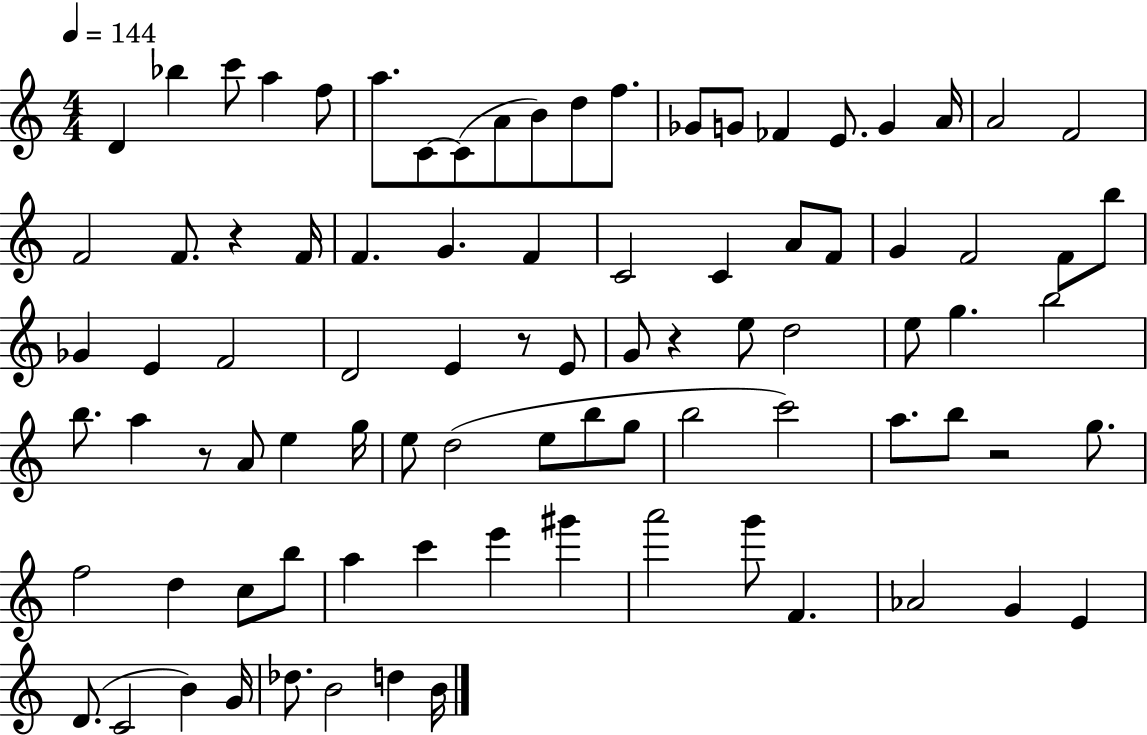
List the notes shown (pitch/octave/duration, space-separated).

D4/q Bb5/q C6/e A5/q F5/e A5/e. C4/e C4/e A4/e B4/e D5/e F5/e. Gb4/e G4/e Fb4/q E4/e. G4/q A4/s A4/h F4/h F4/h F4/e. R/q F4/s F4/q. G4/q. F4/q C4/h C4/q A4/e F4/e G4/q F4/h F4/e B5/e Gb4/q E4/q F4/h D4/h E4/q R/e E4/e G4/e R/q E5/e D5/h E5/e G5/q. B5/h B5/e. A5/q R/e A4/e E5/q G5/s E5/e D5/h E5/e B5/e G5/e B5/h C6/h A5/e. B5/e R/h G5/e. F5/h D5/q C5/e B5/e A5/q C6/q E6/q G#6/q A6/h G6/e F4/q. Ab4/h G4/q E4/q D4/e. C4/h B4/q G4/s Db5/e. B4/h D5/q B4/s